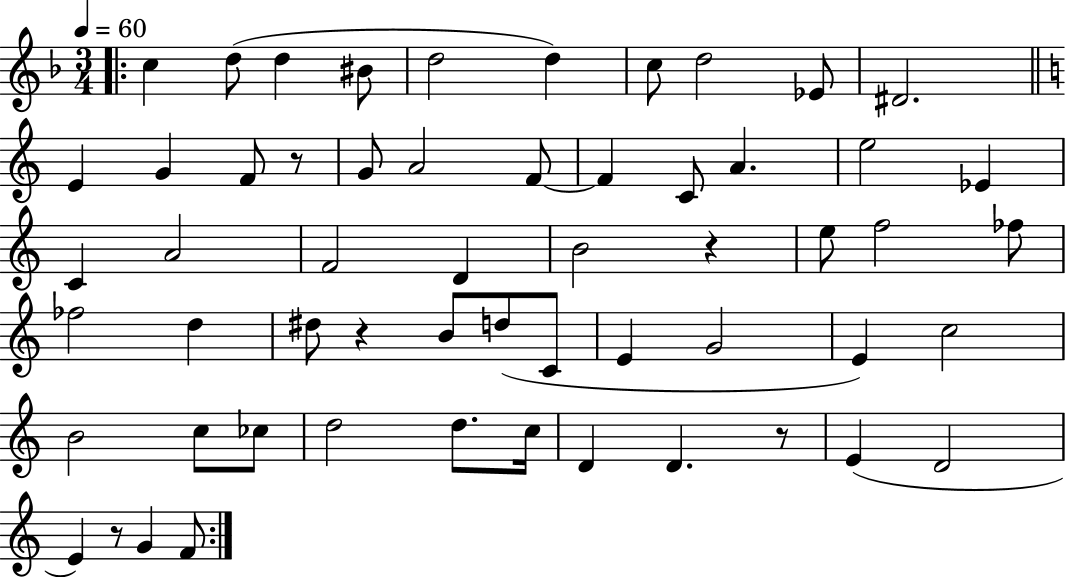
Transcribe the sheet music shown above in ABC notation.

X:1
T:
M:3/4
L:1/8
Q:1/4=60
K:F
|: c2 (d d2 ^B | d4 d2) | c d4 _E | ^D6 ||
K:C
E2 G2 F z | G A4 F- | F2 C A3 | e4 _E2 |
C2 A4 | F4 D2 | B4 z2 | e f4 _f |
_f4 d2 | ^d z2 B (=d C | E2 G4 | E2) c4 |
B4 c _c | d4 d3/2 c/2 | D2 D3 z | (E2 D4 |
E2) z G2 F :|